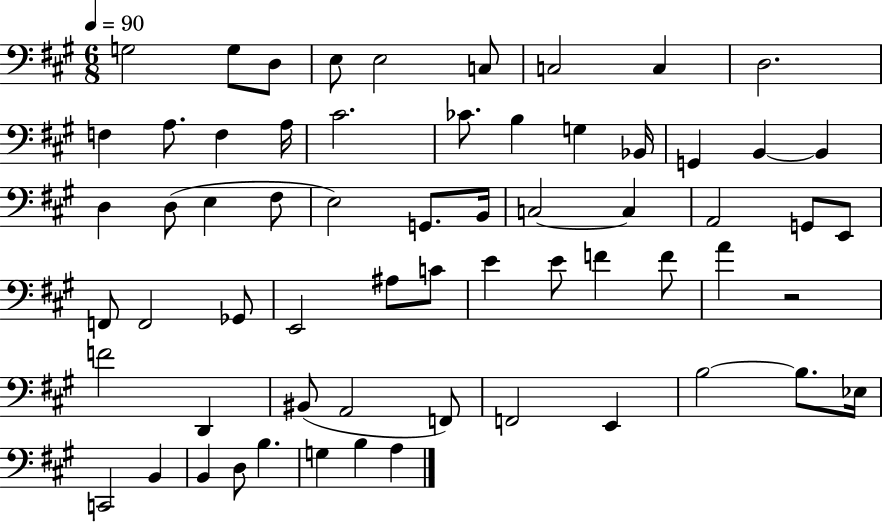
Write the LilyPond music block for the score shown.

{
  \clef bass
  \numericTimeSignature
  \time 6/8
  \key a \major
  \tempo 4 = 90
  g2 g8 d8 | e8 e2 c8 | c2 c4 | d2. | \break f4 a8. f4 a16 | cis'2. | ces'8. b4 g4 bes,16 | g,4 b,4~ b,4 | \break d4 d8( e4 fis8 | e2) g,8. b,16 | c2~ c4 | a,2 g,8 e,8 | \break f,8 f,2 ges,8 | e,2 ais8 c'8 | e'4 e'8 f'4 f'8 | a'4 r2 | \break f'2 d,4 | bis,8( a,2 f,8) | f,2 e,4 | b2~ b8. ees16 | \break c,2 b,4 | b,4 d8 b4. | g4 b4 a4 | \bar "|."
}